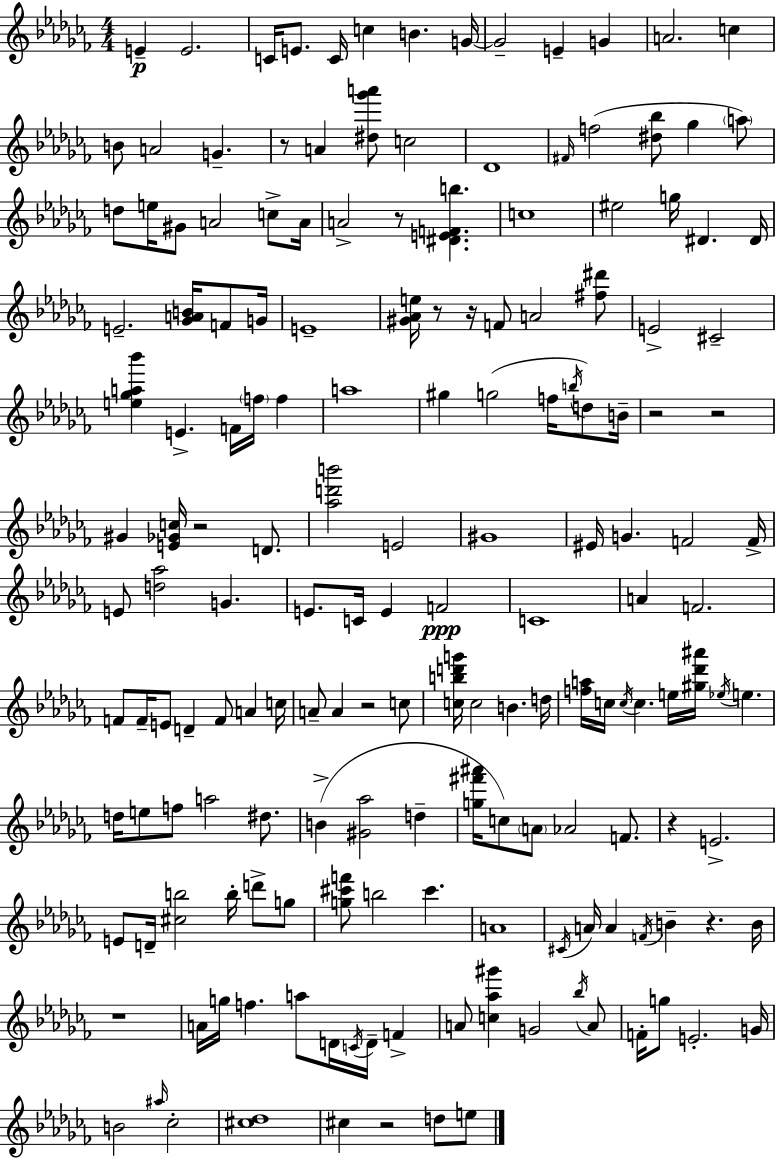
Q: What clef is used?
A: treble